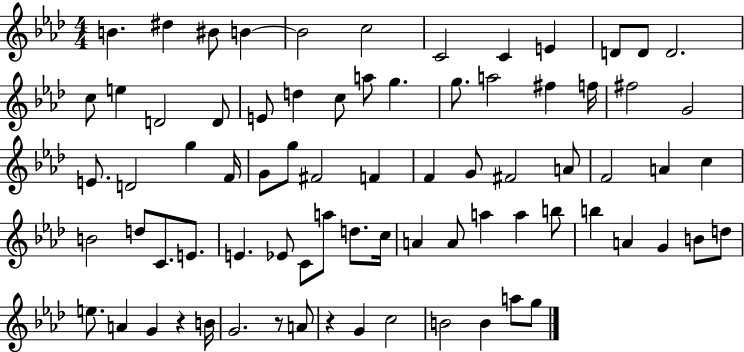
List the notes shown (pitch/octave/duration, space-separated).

B4/q. D#5/q B#4/e B4/q B4/h C5/h C4/h C4/q E4/q D4/e D4/e D4/h. C5/e E5/q D4/h D4/e E4/e D5/q C5/e A5/e G5/q. G5/e. A5/h F#5/q F5/s F#5/h G4/h E4/e. D4/h G5/q F4/s G4/e G5/e F#4/h F4/q F4/q G4/e F#4/h A4/e F4/h A4/q C5/q B4/h D5/e C4/e. E4/e. E4/q. Eb4/e C4/e A5/e D5/e. C5/s A4/q A4/e A5/q A5/q B5/e B5/q A4/q G4/q B4/e D5/e E5/e. A4/q G4/q R/q B4/s G4/h. R/e A4/e R/q G4/q C5/h B4/h B4/q A5/e G5/e